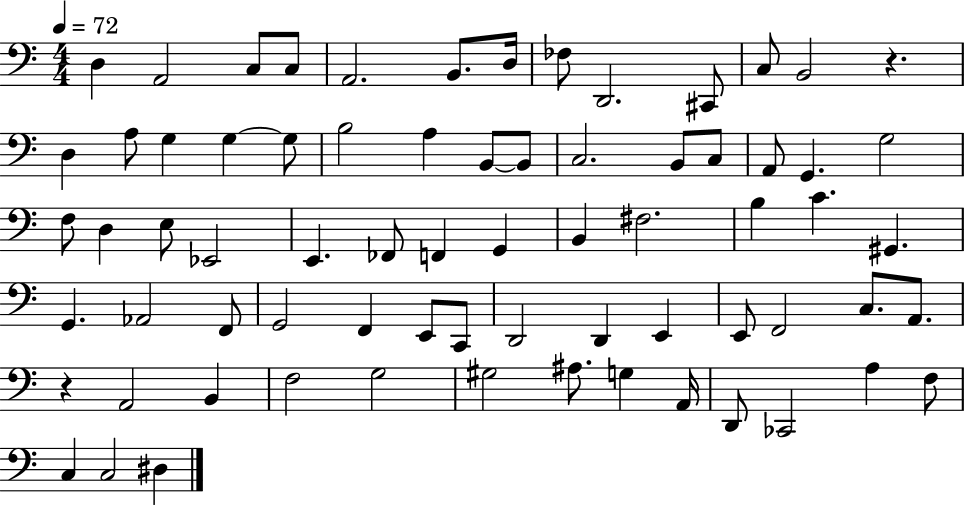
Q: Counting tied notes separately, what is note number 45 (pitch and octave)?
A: F2